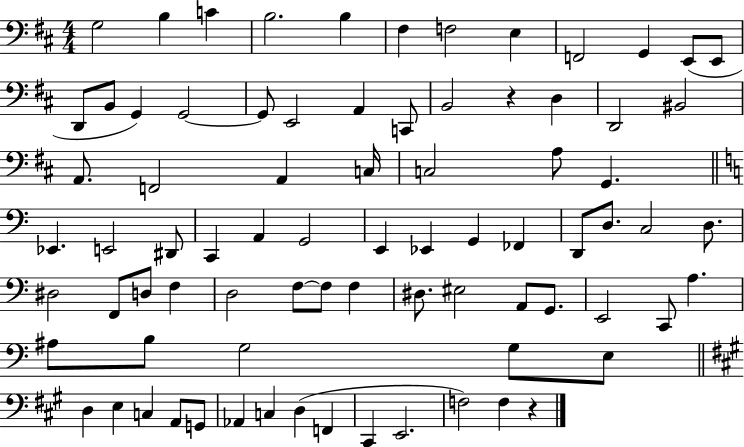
X:1
T:
M:4/4
L:1/8
K:D clef=bass
G,4 B,2 =C2 | B,6 B,2 | F,2 =F,4 E,2 | =F,,4 G,,2 (E,, E,, |
D,, B,, G,,2) G,,4- | G,, E,,4 A,,2 =C,, | B,,4 z2 D,2 | D,,4 ^B,,4 |
A,,3/2 =F,,4 A,,2 =C,/2 | =C,4 A, G,,3 ||
K:Am clef=bass
_E,,3 =E,,4 ^D,, | C,,2 A,,2 G,,4 | E,,2 _E,,2 G,,2 _F,,2 | D,, D,3/2 C,4 D,3/2 |
^D,4 F,, =D, F,2 | D,4 F,- F, F,2 | ^D,3/2 ^E,4 A,, G,,3/2 | E,,4 C,, A,3 |
^A, B, G,4 G, E, ||
K:A clef=bass
D,2 E,2 =C,2 A,, =G,, | _A,,2 =C,2 (D,2 =F,,2 | C,,2 E,,6 | =F,4) =F,2 z2 |]